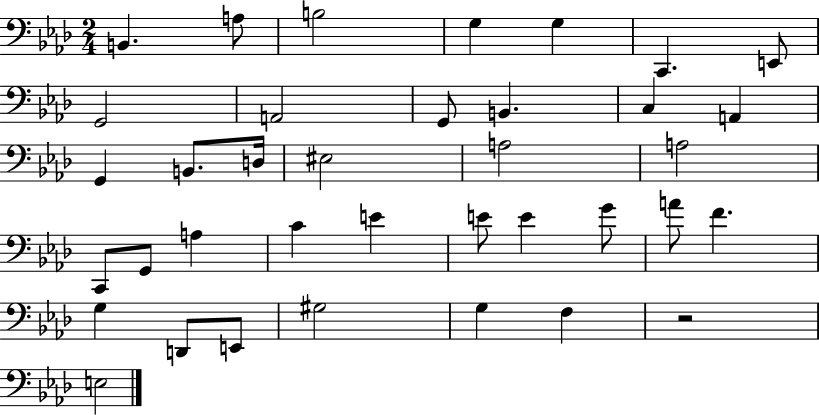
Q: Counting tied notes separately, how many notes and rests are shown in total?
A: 37